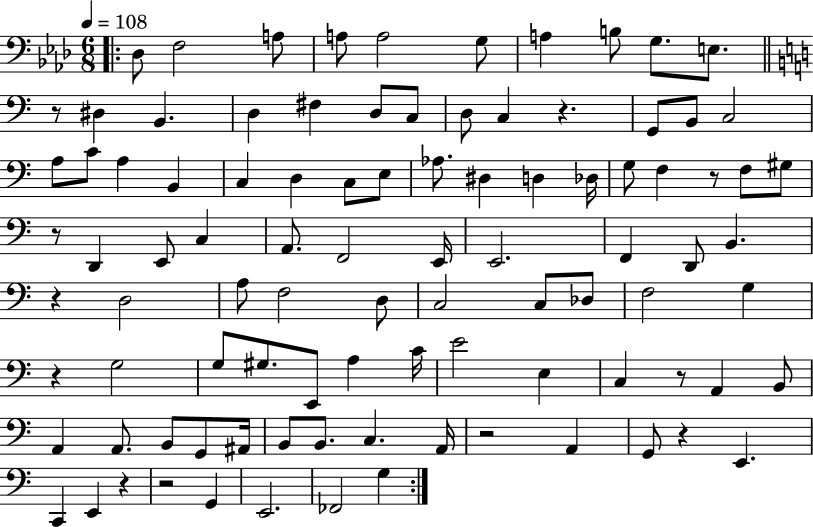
Db3/e F3/h A3/e A3/e A3/h G3/e A3/q B3/e G3/e. E3/e. R/e D#3/q B2/q. D3/q F#3/q D3/e C3/e D3/e C3/q R/q. G2/e B2/e C3/h A3/e C4/e A3/q B2/q C3/q D3/q C3/e E3/e Ab3/e. D#3/q D3/q Db3/s G3/e F3/q R/e F3/e G#3/e R/e D2/q E2/e C3/q A2/e. F2/h E2/s E2/h. F2/q D2/e B2/q. R/q D3/h A3/e F3/h D3/e C3/h C3/e Db3/e F3/h G3/q R/q G3/h G3/e G#3/e. E2/e A3/q C4/s E4/h E3/q C3/q R/e A2/q B2/e A2/q A2/e. B2/e G2/e A#2/s B2/e B2/e. C3/q. A2/s R/h A2/q G2/e R/q E2/q. C2/q E2/q R/q R/h G2/q E2/h. Fb2/h G3/q